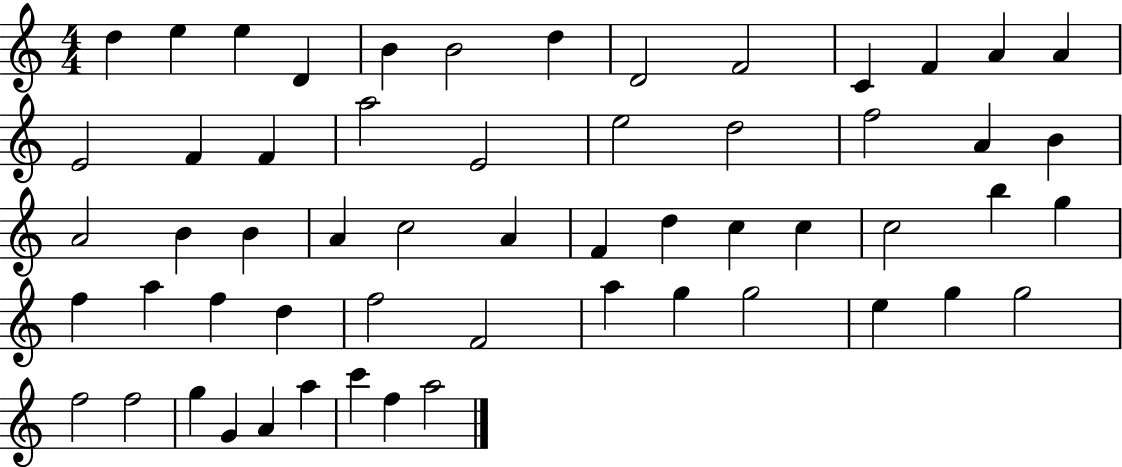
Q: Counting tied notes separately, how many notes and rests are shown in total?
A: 57